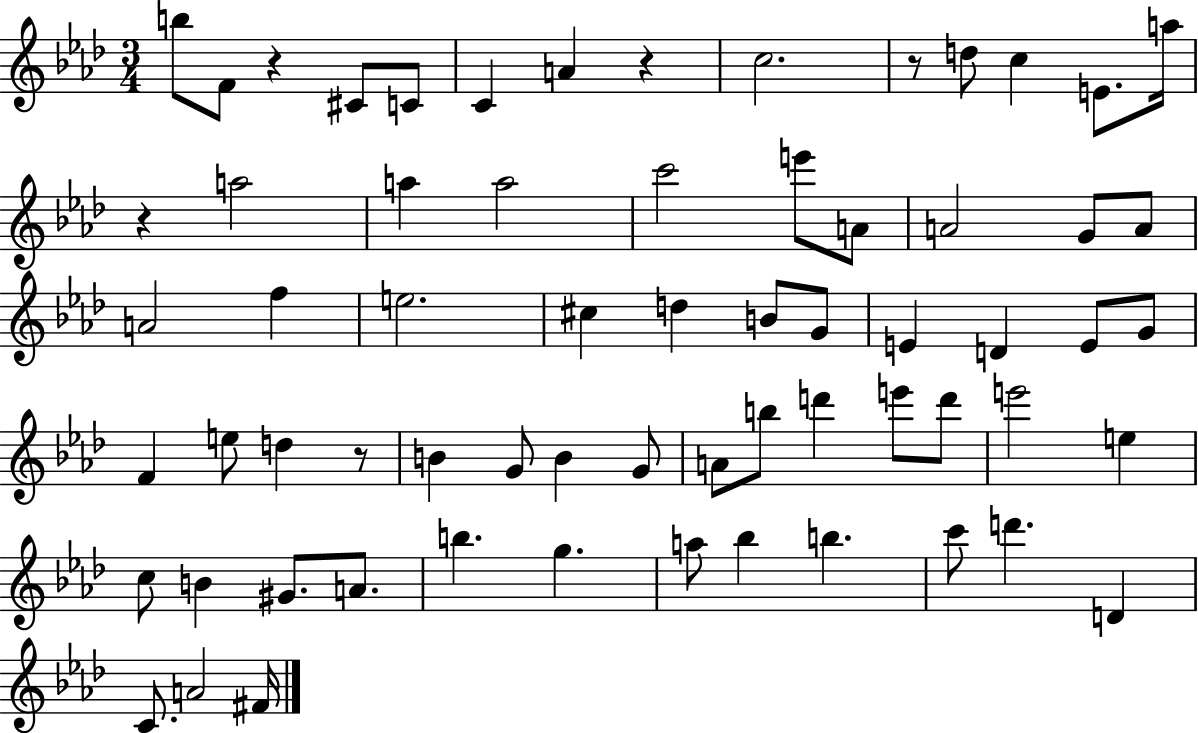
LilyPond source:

{
  \clef treble
  \numericTimeSignature
  \time 3/4
  \key aes \major
  b''8 f'8 r4 cis'8 c'8 | c'4 a'4 r4 | c''2. | r8 d''8 c''4 e'8. a''16 | \break r4 a''2 | a''4 a''2 | c'''2 e'''8 a'8 | a'2 g'8 a'8 | \break a'2 f''4 | e''2. | cis''4 d''4 b'8 g'8 | e'4 d'4 e'8 g'8 | \break f'4 e''8 d''4 r8 | b'4 g'8 b'4 g'8 | a'8 b''8 d'''4 e'''8 d'''8 | e'''2 e''4 | \break c''8 b'4 gis'8. a'8. | b''4. g''4. | a''8 bes''4 b''4. | c'''8 d'''4. d'4 | \break c'8. a'2 fis'16 | \bar "|."
}